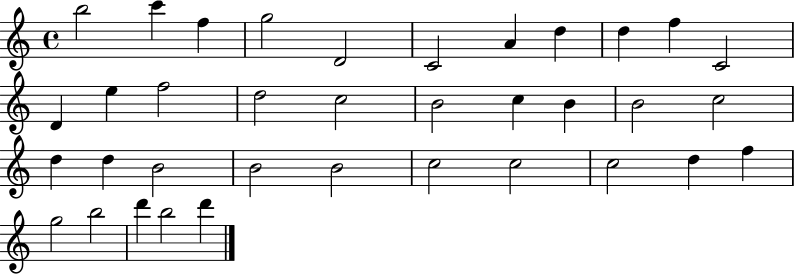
{
  \clef treble
  \time 4/4
  \defaultTimeSignature
  \key c \major
  b''2 c'''4 f''4 | g''2 d'2 | c'2 a'4 d''4 | d''4 f''4 c'2 | \break d'4 e''4 f''2 | d''2 c''2 | b'2 c''4 b'4 | b'2 c''2 | \break d''4 d''4 b'2 | b'2 b'2 | c''2 c''2 | c''2 d''4 f''4 | \break g''2 b''2 | d'''4 b''2 d'''4 | \bar "|."
}